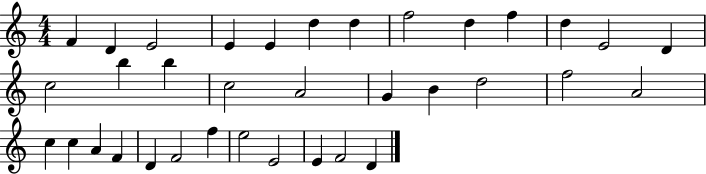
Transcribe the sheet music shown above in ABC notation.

X:1
T:
M:4/4
L:1/8
K:C
F2 D2 E4 | E2 E2 d2 d2 | f4 d2 f2 | d2 E4 D2 |
c4 b2 b2 | c4 A4 | G2 B2 d4 | f4 A4 |
c2 c2 A2 F2 | D2 F4 f2 | e4 E4 | E2 F4 D2 |]